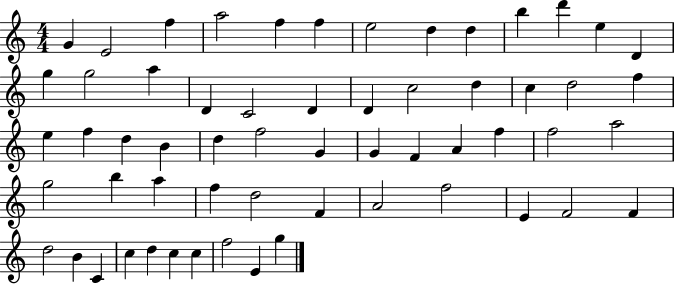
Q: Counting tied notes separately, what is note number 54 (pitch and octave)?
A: D5